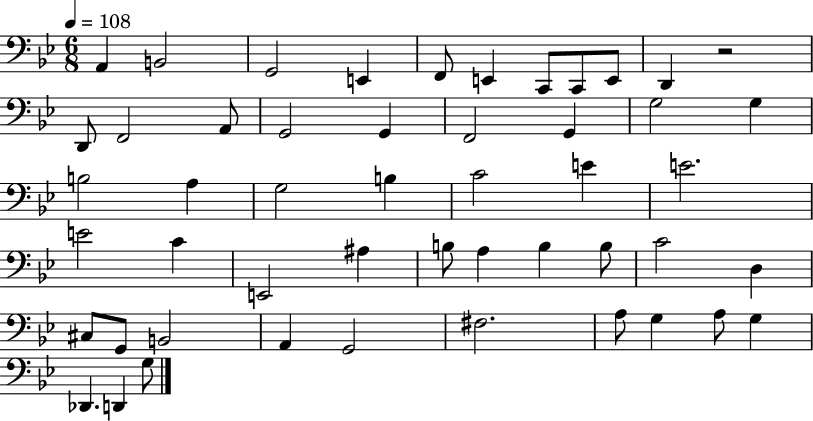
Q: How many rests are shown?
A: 1